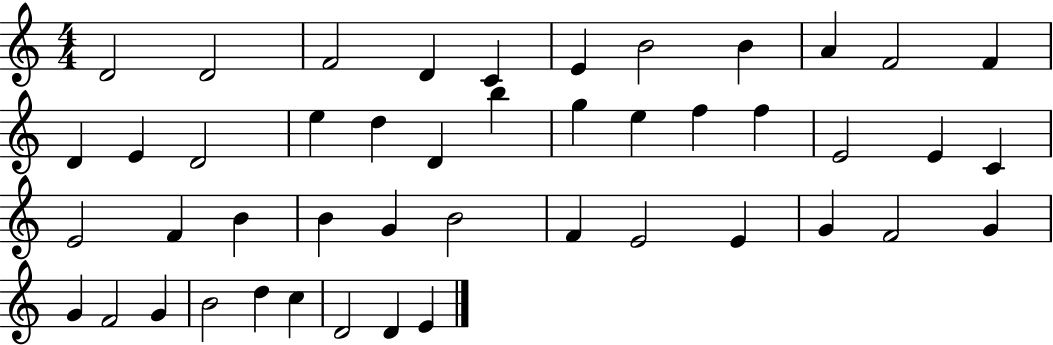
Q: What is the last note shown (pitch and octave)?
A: E4